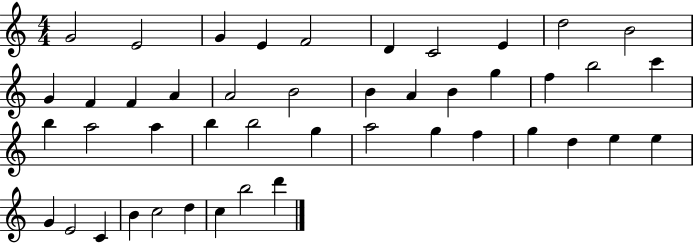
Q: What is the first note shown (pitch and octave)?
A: G4